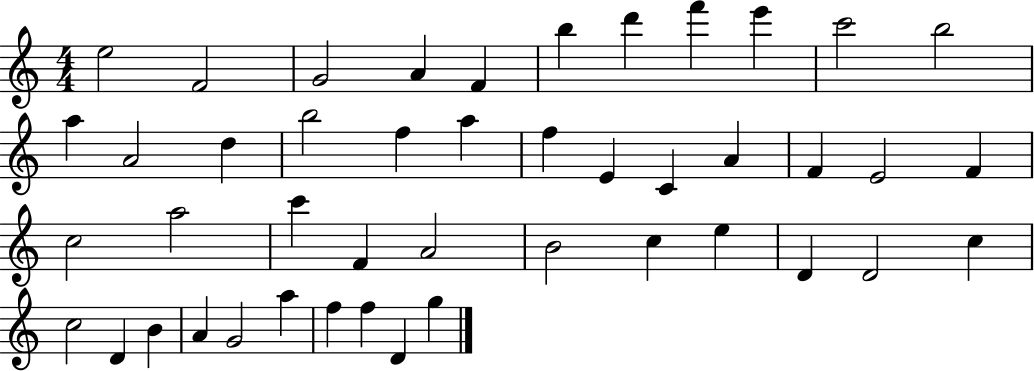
X:1
T:
M:4/4
L:1/8
K:C
e4 F4 | G4 A2 F2 | b2 d'2 f'2 e'2 | c'4 b4 |
a2 A4 d2 | b4 f2 a2 | f2 E2 C2 A2 | F2 E4 F2 |
c4 a4 | c'2 F2 A4 | B4 c2 e2 | D2 D4 c2 |
c4 D2 B2 | A2 G4 a2 | f2 f2 D2 g2 |]